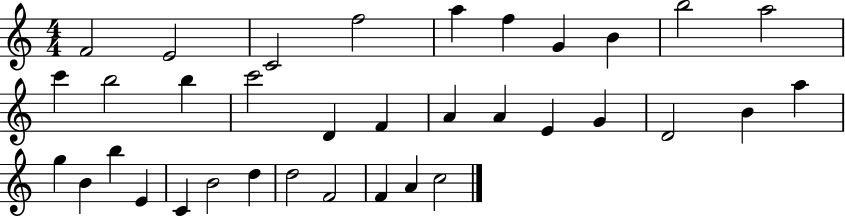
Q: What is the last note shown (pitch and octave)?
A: C5